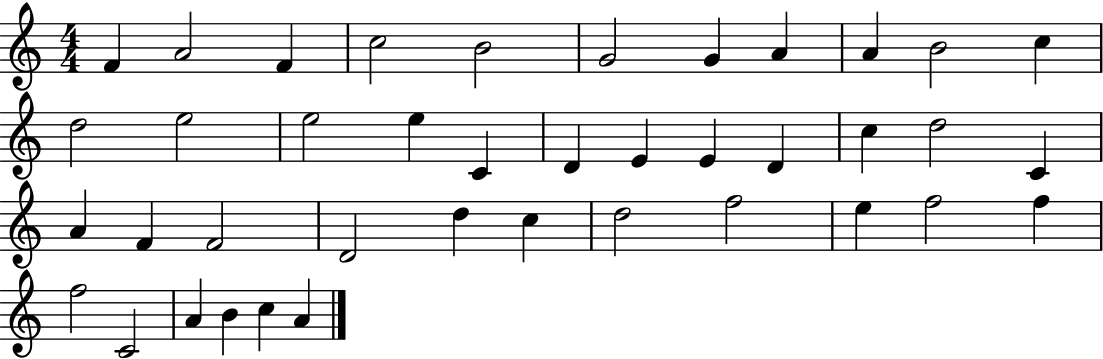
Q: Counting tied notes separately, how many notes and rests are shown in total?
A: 40